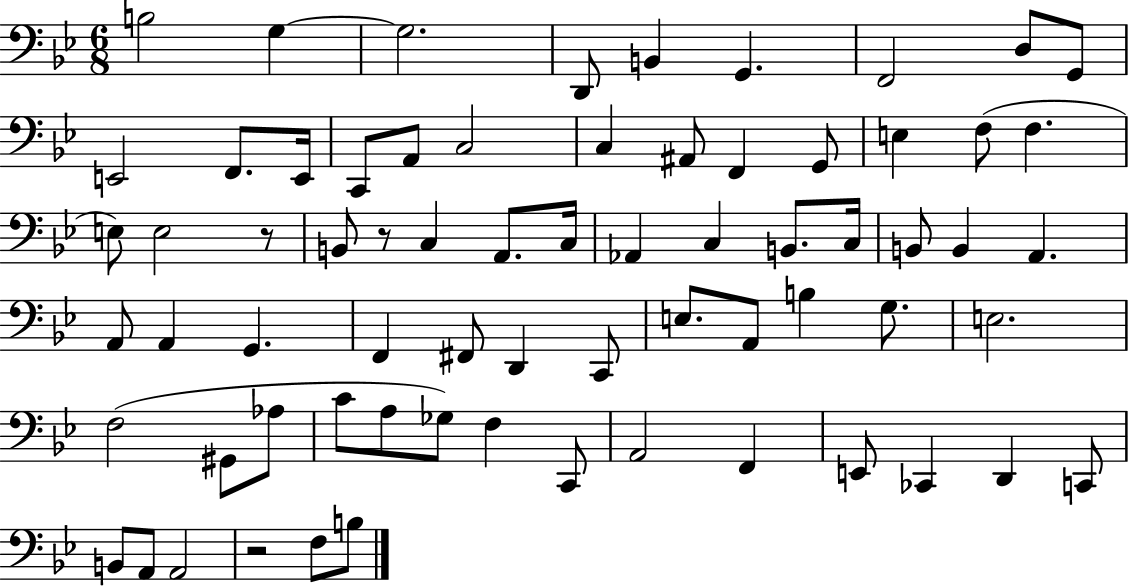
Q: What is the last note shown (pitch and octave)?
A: B3